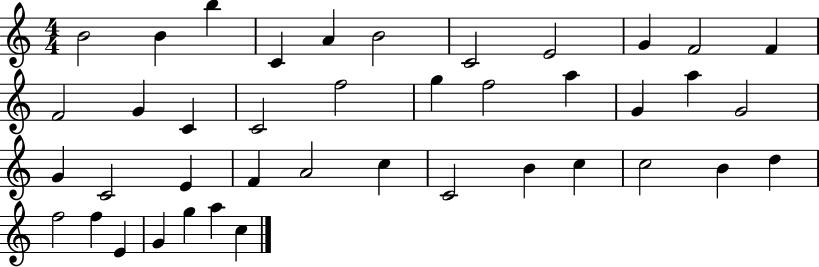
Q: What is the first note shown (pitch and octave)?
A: B4